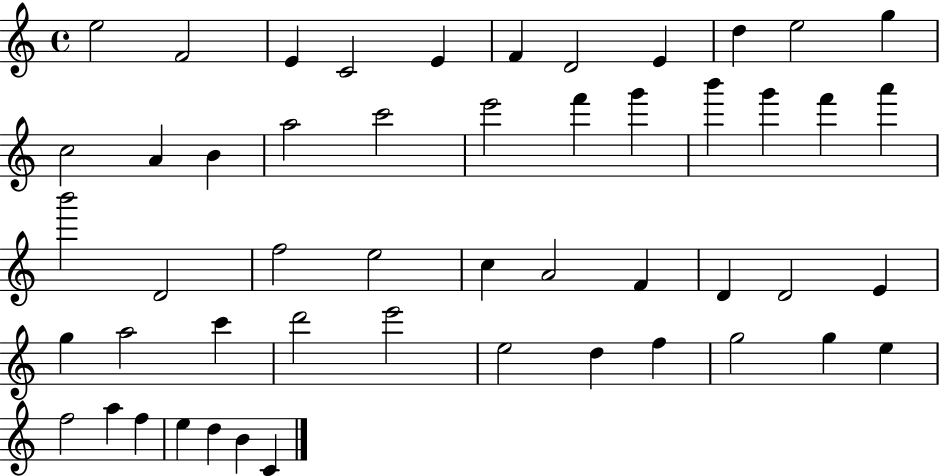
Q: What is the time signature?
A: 4/4